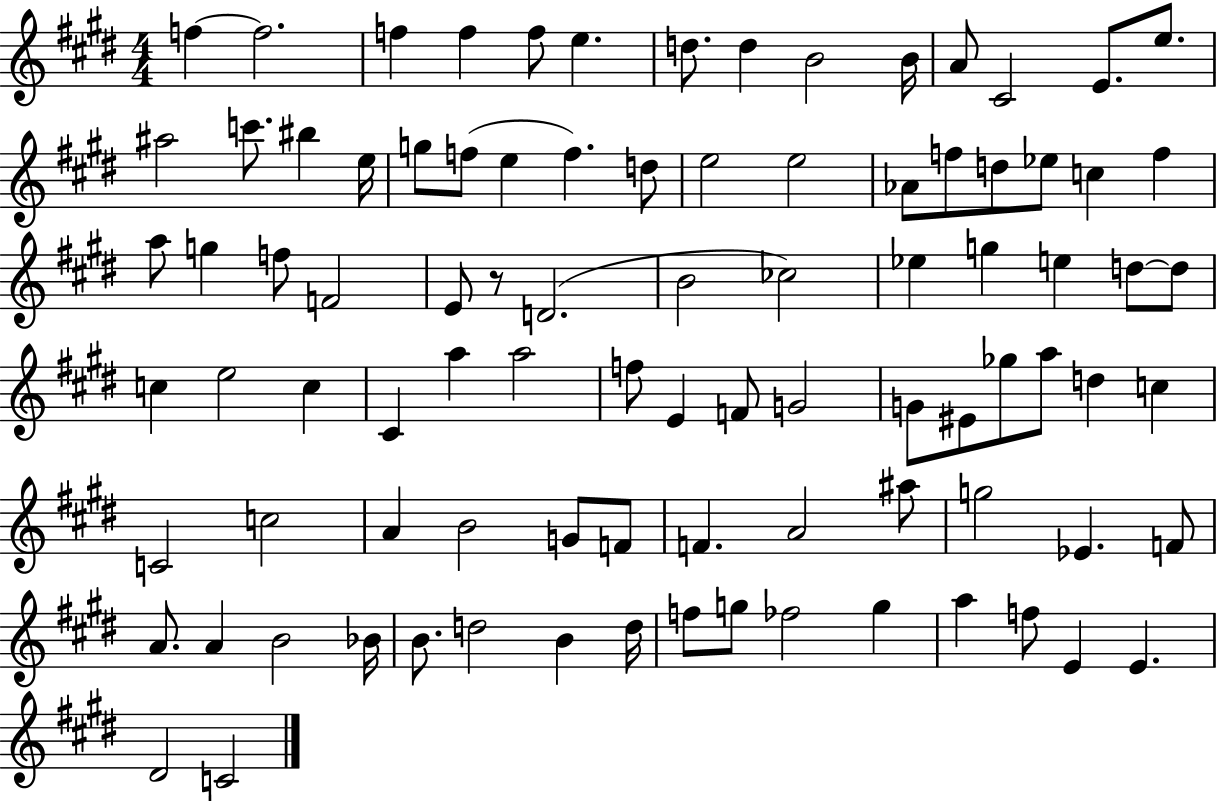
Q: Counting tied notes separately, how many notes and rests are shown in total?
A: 91